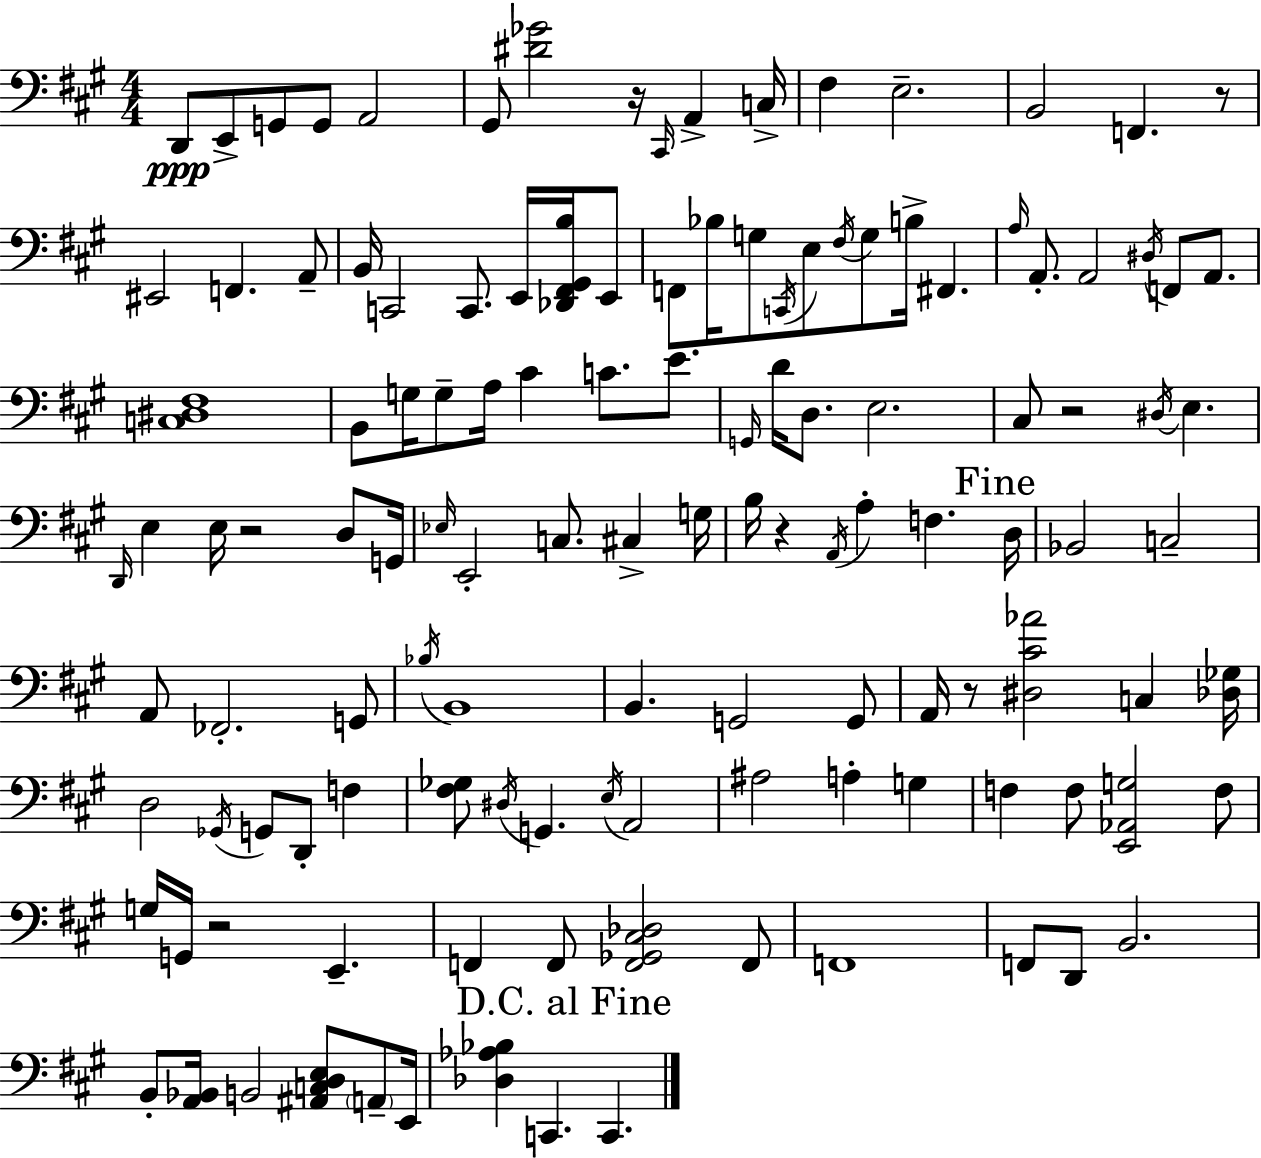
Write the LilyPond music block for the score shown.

{
  \clef bass
  \numericTimeSignature
  \time 4/4
  \key a \major
  d,8\ppp e,8-> g,8 g,8 a,2 | gis,8 <dis' ges'>2 r16 \grace { cis,16 } a,4-> c16-> | fis4 e2.-- | b,2 f,4. r8 | \break eis,2 f,4. a,8-- | b,16 c,2 c,8. e,16 <des, fis, gis, b>16 e,8 | f,8 bes16 g8 \acciaccatura { c,16 } e8 \acciaccatura { fis16 } g8 b16-> fis,4. | \grace { a16 } a,8.-. a,2 \acciaccatura { dis16 } f,8 a,8. | \break <c dis fis>1 | b,8 g16 g8-- a16 cis'4 c'8. e'8. | \grace { g,16 } d'16 d8. e2. | cis8 r2 \acciaccatura { dis16 } e4. | \break \grace { d,16 } e4 e16 r2 d8 g,16 | \grace { ees16 } e,2-. c8. cis4-> g16 | b16 r4 \acciaccatura { a,16 } a4-. f4. d16 | \once \override Score.RehearsalMark.break-visibility = #begin-of-line-invisible \once \override Score.RehearsalMark.self-alignment-X = #RIGHT \mark "Fine" bes,2 c2-- | \break a,8 fes,2.-. g,8 | \acciaccatura { bes16 } b,1 | b,4. g,2 g,8 | a,16 r8 <dis cis' aes'>2 c4 <des ges>16 | \break d2 \acciaccatura { ges,16 } g,8 d,8-. f4 | <fis ges>8 \acciaccatura { dis16 } g,4. \acciaccatura { e16 } a,2 | ais2 a4-. g4 | f4 f8 <e, aes, g>2 f8 | \break g16 g,16 r2 e,4.-- | f,4 f,8 <f, ges, cis des>2 f,8 | f,1 | f,8 d,8 b,2. | \break b,8-. <a, bes,>16 b,2 <ais, c d e>8 \parenthesize a,8-- e,16 | <des aes bes>4 c,4. c,4. | \once \override Score.RehearsalMark.break-visibility = #begin-of-line-invisible \once \override Score.RehearsalMark.self-alignment-X = #RIGHT \mark "D.C. al Fine" \bar "|."
}